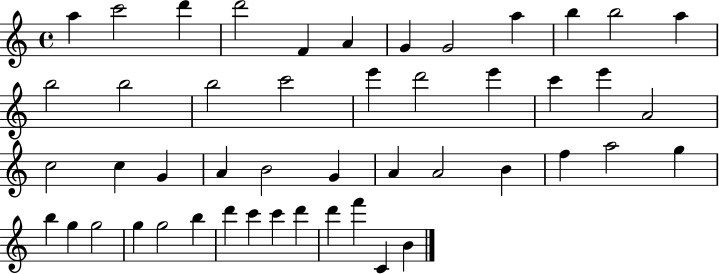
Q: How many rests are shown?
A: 0